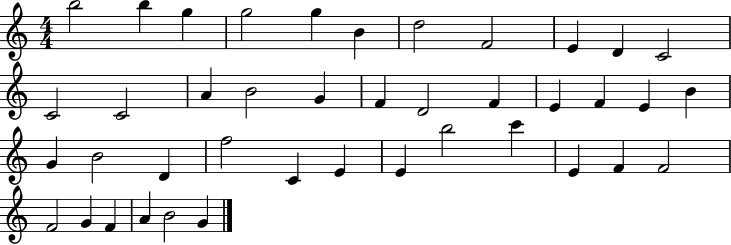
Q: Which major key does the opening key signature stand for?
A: C major